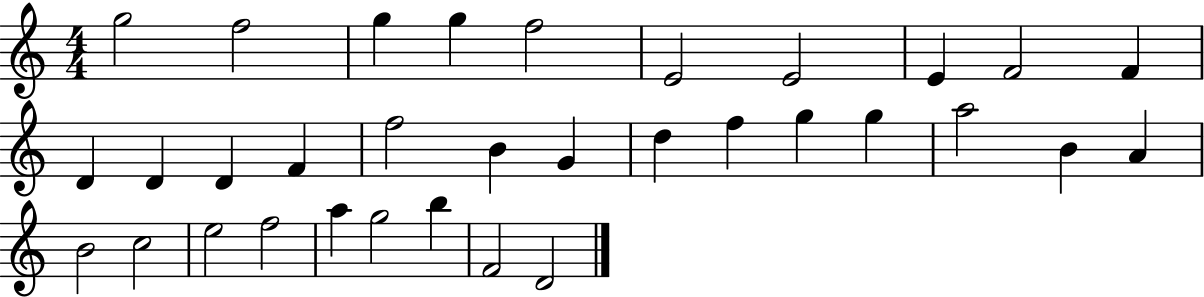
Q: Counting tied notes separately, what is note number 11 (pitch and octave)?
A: D4